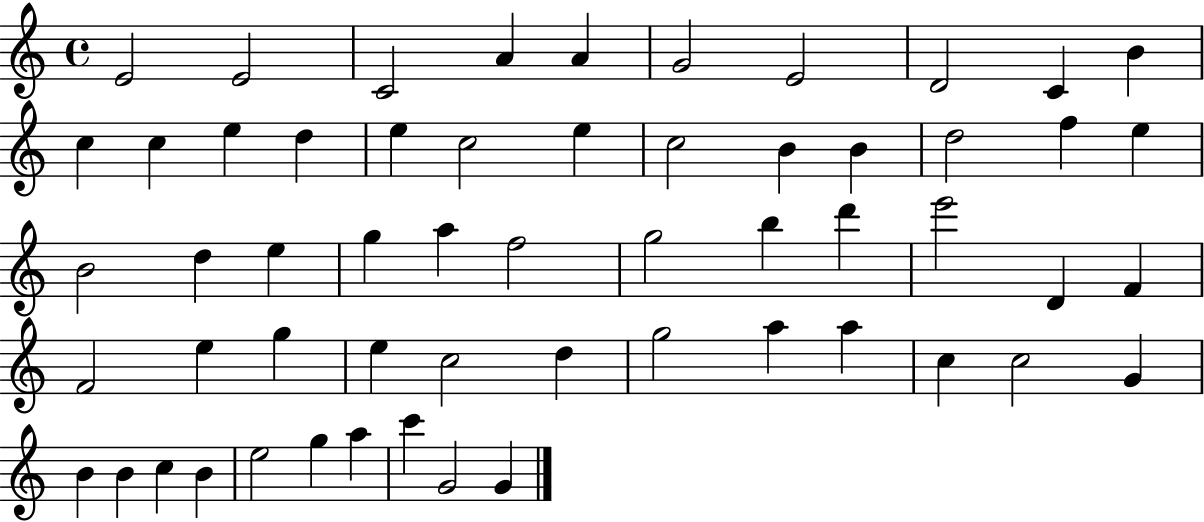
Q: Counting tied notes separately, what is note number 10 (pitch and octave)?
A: B4